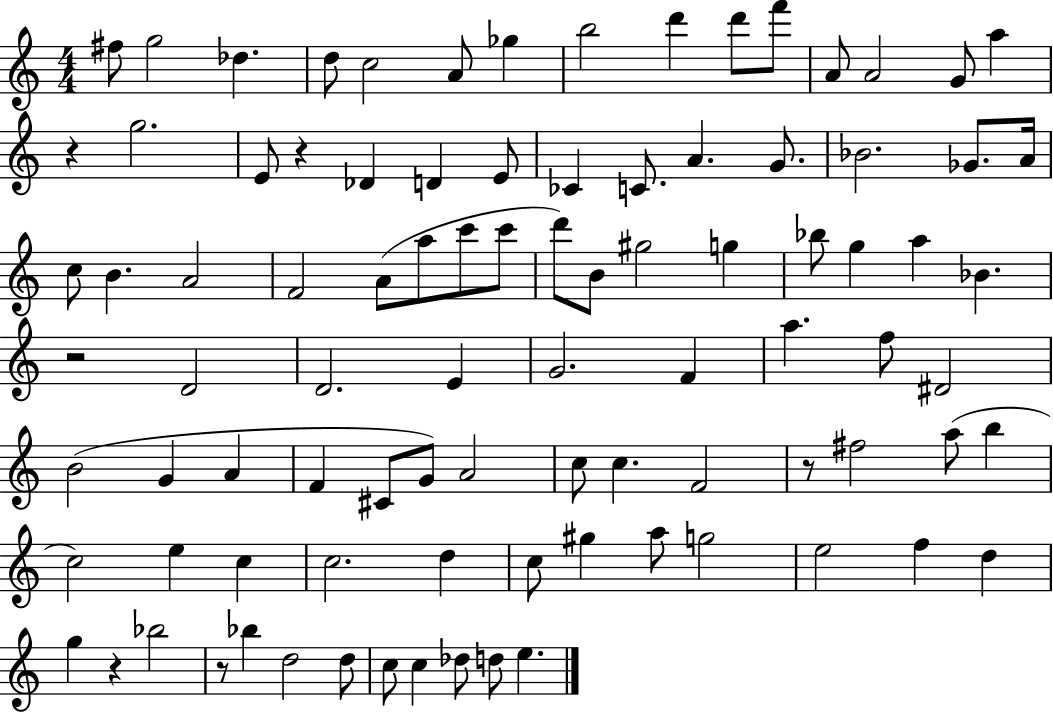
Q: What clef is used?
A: treble